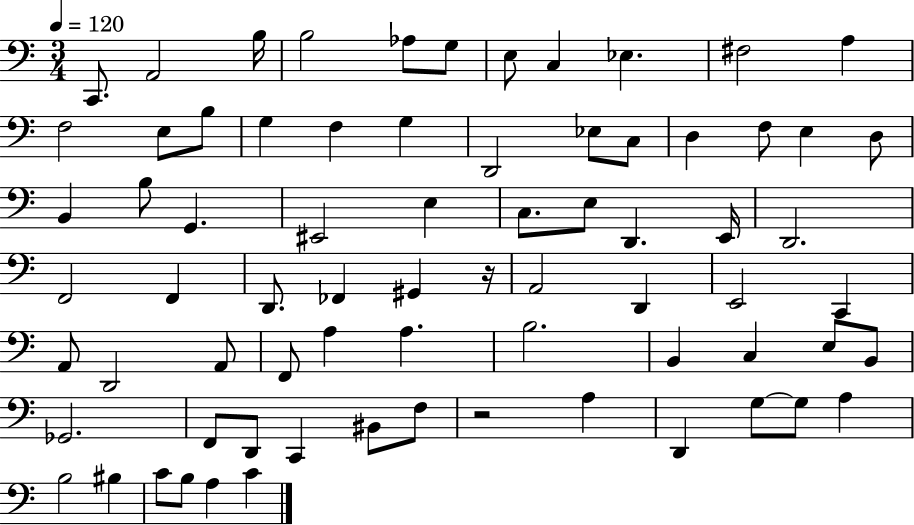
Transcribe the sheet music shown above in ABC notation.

X:1
T:
M:3/4
L:1/8
Q:1/4=120
K:C clef=bass
C,,3/2 A,,4 B,/2 | B,4 _A, G, | E, C,2 _E,3 | ^F,4 A,2 |
F,4 E, B, | G,2 F,2 G,2 | D,,4 _E, C, | D,2 F, E,2 D, |
B,,2 B, G,,3 | ^E,,4 =E,2 | C,3/2 E, D,,3 E,,/2 | D,,6 |
F,,4 F,,2 | D,,3/2 _F,,2 ^G,,2 z/2 | A,,4 D,,2 | E,,4 C,,2 |
A,, D,,4 A,, | F,, A,2 A,3 | B,6 | B,,2 C,2 E, B,, |
_G,,6 | F,, D,, C,,2 ^B,, F, | z4 A,2 | D,,2 G,- G, A,2 |
B,4 ^B,2 | C B, A,2 C2 |]